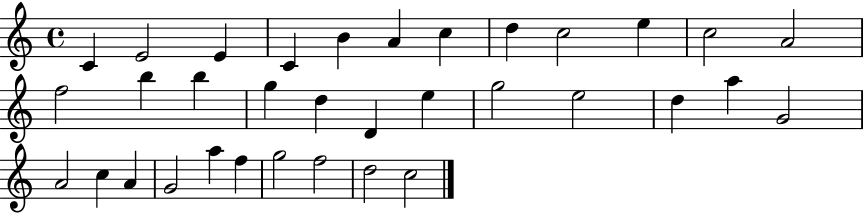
X:1
T:
M:C
L:1/8
K:C
C2 E4 E2 | C2 B2 A2 c2 | d2 c4 e2 | c4 A4 |
f4 b2 b2 | g2 d2 D2 e2 | g4 e4 | d2 a2 G4 |
A4 c2 A2 | G4 a2 f2 | g4 f4 | d4 c4 |]